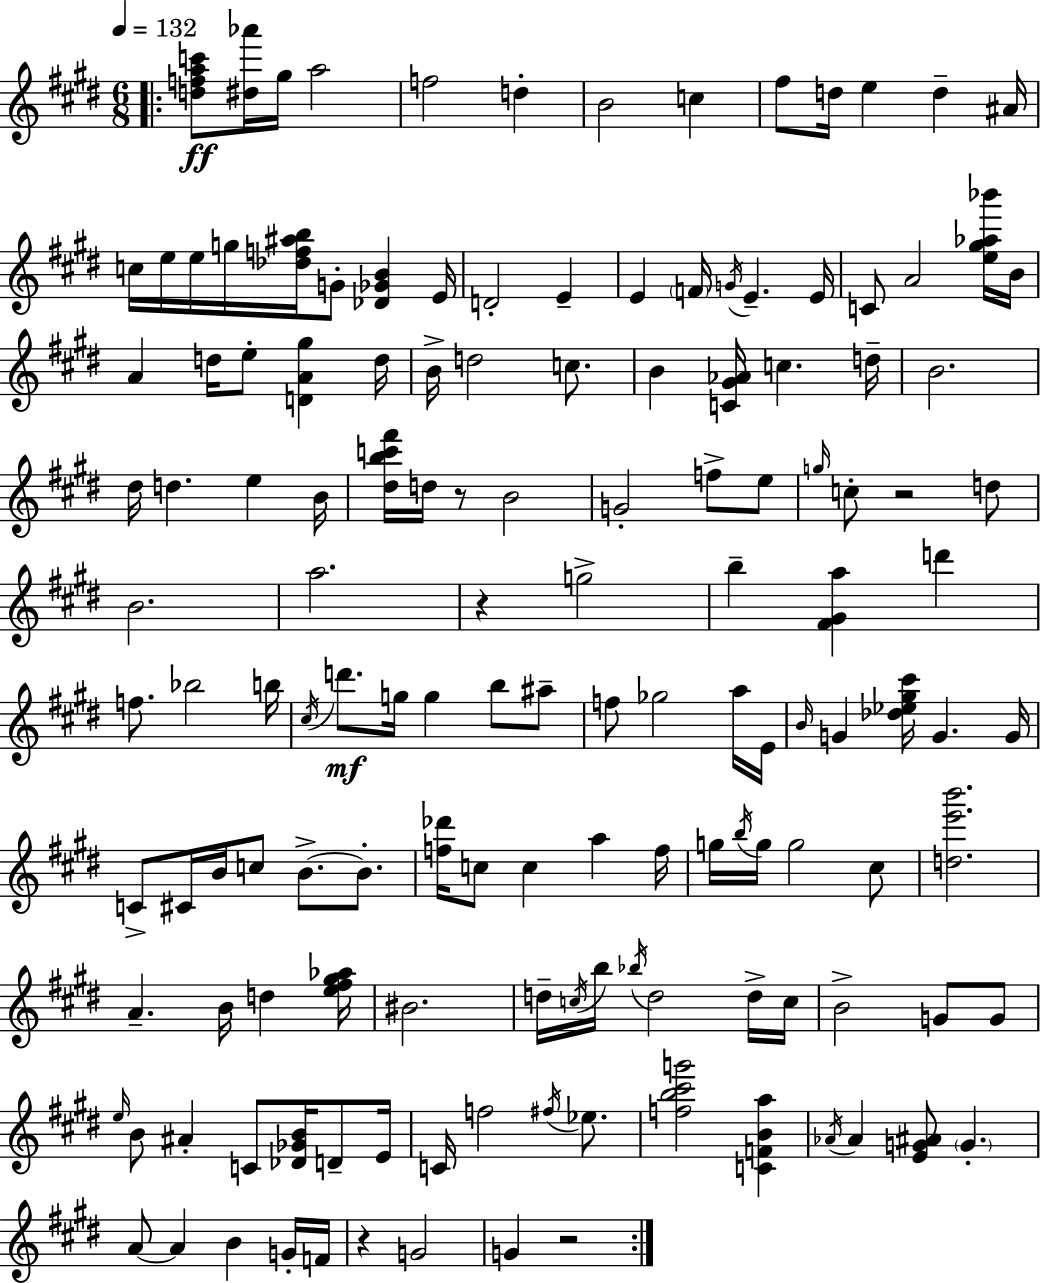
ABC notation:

X:1
T:
M:6/8
L:1/8
Q:1/4=132
K:E
|: !ff![=d=fa=c'] [^d_a']/2 g/2 =a4 | =f4 .=d2 | B4 =c2 | f =d/2 e2 !tenuto!=d2 ^A/2 |
=c/2 e/2 e/2 =g/2 [_d=f^ab]/2 .=G [_D_GB]2 E/2 | .=D4 !tenuto!E2 | E2 =F/2 {/=G/2} !tenuto!E3 E/2 | =C A4 [eg_a_b']/2 =B/2 |
A2 =d/2 .e [=DAg]2 =d/2 | !accent!B/2 =d4 =c3/2 | B2 [=CG_A]/2 =c3 !tenuto!=d/2 | B6 |
d/2 =d3 e2 B/2 | [db=c'f']/2 =d/2 z B4 | .=G4 !accent!=f e | {=g/2} .=c z4 =d |
B6 | a6 | z2 !accent!=g4 | !tenuto!b2 [FGa]2 =d'2 |
=f3/2 _b4 =b/2 | {/c/2} !mf!=d'3/2 =g/2 =g2 b !tenuto!^a | =f _g4 a/2 E/2 | {B/2} =G2 [_d_e^gc']/2 =G3 =G/2 |
!accent!=C ^C/2 B/2 =c !accent!B3/2- .B3/2 | [=f_d']/2 =c =c2 a2 =f/2 | =g/2 {/b/2} =g/2 =g4 c | [=de'b']6 |
!tenuto!A3 B/2 =d2 [efg_a]/2 | ^B6 | !tenuto!=d/2 {/=c/2} b/2 {/_b/2} =d4 !accent!=d/2 =c/2 | !accent!B4 =G =G |
{e/2} B .^A2 =C [_D_GB]/2 !tenuto!=D E/2 | =C/2 =f4 {/^f/2} _e3/2 | [=fbc'=g']4 [=C=FBa]2 | {/_A/2} _A2 [E=G^A] .=G3 |
A- A2 B2 .=G/2 =F/2 | z2 =G4 | =G2 z4 :|